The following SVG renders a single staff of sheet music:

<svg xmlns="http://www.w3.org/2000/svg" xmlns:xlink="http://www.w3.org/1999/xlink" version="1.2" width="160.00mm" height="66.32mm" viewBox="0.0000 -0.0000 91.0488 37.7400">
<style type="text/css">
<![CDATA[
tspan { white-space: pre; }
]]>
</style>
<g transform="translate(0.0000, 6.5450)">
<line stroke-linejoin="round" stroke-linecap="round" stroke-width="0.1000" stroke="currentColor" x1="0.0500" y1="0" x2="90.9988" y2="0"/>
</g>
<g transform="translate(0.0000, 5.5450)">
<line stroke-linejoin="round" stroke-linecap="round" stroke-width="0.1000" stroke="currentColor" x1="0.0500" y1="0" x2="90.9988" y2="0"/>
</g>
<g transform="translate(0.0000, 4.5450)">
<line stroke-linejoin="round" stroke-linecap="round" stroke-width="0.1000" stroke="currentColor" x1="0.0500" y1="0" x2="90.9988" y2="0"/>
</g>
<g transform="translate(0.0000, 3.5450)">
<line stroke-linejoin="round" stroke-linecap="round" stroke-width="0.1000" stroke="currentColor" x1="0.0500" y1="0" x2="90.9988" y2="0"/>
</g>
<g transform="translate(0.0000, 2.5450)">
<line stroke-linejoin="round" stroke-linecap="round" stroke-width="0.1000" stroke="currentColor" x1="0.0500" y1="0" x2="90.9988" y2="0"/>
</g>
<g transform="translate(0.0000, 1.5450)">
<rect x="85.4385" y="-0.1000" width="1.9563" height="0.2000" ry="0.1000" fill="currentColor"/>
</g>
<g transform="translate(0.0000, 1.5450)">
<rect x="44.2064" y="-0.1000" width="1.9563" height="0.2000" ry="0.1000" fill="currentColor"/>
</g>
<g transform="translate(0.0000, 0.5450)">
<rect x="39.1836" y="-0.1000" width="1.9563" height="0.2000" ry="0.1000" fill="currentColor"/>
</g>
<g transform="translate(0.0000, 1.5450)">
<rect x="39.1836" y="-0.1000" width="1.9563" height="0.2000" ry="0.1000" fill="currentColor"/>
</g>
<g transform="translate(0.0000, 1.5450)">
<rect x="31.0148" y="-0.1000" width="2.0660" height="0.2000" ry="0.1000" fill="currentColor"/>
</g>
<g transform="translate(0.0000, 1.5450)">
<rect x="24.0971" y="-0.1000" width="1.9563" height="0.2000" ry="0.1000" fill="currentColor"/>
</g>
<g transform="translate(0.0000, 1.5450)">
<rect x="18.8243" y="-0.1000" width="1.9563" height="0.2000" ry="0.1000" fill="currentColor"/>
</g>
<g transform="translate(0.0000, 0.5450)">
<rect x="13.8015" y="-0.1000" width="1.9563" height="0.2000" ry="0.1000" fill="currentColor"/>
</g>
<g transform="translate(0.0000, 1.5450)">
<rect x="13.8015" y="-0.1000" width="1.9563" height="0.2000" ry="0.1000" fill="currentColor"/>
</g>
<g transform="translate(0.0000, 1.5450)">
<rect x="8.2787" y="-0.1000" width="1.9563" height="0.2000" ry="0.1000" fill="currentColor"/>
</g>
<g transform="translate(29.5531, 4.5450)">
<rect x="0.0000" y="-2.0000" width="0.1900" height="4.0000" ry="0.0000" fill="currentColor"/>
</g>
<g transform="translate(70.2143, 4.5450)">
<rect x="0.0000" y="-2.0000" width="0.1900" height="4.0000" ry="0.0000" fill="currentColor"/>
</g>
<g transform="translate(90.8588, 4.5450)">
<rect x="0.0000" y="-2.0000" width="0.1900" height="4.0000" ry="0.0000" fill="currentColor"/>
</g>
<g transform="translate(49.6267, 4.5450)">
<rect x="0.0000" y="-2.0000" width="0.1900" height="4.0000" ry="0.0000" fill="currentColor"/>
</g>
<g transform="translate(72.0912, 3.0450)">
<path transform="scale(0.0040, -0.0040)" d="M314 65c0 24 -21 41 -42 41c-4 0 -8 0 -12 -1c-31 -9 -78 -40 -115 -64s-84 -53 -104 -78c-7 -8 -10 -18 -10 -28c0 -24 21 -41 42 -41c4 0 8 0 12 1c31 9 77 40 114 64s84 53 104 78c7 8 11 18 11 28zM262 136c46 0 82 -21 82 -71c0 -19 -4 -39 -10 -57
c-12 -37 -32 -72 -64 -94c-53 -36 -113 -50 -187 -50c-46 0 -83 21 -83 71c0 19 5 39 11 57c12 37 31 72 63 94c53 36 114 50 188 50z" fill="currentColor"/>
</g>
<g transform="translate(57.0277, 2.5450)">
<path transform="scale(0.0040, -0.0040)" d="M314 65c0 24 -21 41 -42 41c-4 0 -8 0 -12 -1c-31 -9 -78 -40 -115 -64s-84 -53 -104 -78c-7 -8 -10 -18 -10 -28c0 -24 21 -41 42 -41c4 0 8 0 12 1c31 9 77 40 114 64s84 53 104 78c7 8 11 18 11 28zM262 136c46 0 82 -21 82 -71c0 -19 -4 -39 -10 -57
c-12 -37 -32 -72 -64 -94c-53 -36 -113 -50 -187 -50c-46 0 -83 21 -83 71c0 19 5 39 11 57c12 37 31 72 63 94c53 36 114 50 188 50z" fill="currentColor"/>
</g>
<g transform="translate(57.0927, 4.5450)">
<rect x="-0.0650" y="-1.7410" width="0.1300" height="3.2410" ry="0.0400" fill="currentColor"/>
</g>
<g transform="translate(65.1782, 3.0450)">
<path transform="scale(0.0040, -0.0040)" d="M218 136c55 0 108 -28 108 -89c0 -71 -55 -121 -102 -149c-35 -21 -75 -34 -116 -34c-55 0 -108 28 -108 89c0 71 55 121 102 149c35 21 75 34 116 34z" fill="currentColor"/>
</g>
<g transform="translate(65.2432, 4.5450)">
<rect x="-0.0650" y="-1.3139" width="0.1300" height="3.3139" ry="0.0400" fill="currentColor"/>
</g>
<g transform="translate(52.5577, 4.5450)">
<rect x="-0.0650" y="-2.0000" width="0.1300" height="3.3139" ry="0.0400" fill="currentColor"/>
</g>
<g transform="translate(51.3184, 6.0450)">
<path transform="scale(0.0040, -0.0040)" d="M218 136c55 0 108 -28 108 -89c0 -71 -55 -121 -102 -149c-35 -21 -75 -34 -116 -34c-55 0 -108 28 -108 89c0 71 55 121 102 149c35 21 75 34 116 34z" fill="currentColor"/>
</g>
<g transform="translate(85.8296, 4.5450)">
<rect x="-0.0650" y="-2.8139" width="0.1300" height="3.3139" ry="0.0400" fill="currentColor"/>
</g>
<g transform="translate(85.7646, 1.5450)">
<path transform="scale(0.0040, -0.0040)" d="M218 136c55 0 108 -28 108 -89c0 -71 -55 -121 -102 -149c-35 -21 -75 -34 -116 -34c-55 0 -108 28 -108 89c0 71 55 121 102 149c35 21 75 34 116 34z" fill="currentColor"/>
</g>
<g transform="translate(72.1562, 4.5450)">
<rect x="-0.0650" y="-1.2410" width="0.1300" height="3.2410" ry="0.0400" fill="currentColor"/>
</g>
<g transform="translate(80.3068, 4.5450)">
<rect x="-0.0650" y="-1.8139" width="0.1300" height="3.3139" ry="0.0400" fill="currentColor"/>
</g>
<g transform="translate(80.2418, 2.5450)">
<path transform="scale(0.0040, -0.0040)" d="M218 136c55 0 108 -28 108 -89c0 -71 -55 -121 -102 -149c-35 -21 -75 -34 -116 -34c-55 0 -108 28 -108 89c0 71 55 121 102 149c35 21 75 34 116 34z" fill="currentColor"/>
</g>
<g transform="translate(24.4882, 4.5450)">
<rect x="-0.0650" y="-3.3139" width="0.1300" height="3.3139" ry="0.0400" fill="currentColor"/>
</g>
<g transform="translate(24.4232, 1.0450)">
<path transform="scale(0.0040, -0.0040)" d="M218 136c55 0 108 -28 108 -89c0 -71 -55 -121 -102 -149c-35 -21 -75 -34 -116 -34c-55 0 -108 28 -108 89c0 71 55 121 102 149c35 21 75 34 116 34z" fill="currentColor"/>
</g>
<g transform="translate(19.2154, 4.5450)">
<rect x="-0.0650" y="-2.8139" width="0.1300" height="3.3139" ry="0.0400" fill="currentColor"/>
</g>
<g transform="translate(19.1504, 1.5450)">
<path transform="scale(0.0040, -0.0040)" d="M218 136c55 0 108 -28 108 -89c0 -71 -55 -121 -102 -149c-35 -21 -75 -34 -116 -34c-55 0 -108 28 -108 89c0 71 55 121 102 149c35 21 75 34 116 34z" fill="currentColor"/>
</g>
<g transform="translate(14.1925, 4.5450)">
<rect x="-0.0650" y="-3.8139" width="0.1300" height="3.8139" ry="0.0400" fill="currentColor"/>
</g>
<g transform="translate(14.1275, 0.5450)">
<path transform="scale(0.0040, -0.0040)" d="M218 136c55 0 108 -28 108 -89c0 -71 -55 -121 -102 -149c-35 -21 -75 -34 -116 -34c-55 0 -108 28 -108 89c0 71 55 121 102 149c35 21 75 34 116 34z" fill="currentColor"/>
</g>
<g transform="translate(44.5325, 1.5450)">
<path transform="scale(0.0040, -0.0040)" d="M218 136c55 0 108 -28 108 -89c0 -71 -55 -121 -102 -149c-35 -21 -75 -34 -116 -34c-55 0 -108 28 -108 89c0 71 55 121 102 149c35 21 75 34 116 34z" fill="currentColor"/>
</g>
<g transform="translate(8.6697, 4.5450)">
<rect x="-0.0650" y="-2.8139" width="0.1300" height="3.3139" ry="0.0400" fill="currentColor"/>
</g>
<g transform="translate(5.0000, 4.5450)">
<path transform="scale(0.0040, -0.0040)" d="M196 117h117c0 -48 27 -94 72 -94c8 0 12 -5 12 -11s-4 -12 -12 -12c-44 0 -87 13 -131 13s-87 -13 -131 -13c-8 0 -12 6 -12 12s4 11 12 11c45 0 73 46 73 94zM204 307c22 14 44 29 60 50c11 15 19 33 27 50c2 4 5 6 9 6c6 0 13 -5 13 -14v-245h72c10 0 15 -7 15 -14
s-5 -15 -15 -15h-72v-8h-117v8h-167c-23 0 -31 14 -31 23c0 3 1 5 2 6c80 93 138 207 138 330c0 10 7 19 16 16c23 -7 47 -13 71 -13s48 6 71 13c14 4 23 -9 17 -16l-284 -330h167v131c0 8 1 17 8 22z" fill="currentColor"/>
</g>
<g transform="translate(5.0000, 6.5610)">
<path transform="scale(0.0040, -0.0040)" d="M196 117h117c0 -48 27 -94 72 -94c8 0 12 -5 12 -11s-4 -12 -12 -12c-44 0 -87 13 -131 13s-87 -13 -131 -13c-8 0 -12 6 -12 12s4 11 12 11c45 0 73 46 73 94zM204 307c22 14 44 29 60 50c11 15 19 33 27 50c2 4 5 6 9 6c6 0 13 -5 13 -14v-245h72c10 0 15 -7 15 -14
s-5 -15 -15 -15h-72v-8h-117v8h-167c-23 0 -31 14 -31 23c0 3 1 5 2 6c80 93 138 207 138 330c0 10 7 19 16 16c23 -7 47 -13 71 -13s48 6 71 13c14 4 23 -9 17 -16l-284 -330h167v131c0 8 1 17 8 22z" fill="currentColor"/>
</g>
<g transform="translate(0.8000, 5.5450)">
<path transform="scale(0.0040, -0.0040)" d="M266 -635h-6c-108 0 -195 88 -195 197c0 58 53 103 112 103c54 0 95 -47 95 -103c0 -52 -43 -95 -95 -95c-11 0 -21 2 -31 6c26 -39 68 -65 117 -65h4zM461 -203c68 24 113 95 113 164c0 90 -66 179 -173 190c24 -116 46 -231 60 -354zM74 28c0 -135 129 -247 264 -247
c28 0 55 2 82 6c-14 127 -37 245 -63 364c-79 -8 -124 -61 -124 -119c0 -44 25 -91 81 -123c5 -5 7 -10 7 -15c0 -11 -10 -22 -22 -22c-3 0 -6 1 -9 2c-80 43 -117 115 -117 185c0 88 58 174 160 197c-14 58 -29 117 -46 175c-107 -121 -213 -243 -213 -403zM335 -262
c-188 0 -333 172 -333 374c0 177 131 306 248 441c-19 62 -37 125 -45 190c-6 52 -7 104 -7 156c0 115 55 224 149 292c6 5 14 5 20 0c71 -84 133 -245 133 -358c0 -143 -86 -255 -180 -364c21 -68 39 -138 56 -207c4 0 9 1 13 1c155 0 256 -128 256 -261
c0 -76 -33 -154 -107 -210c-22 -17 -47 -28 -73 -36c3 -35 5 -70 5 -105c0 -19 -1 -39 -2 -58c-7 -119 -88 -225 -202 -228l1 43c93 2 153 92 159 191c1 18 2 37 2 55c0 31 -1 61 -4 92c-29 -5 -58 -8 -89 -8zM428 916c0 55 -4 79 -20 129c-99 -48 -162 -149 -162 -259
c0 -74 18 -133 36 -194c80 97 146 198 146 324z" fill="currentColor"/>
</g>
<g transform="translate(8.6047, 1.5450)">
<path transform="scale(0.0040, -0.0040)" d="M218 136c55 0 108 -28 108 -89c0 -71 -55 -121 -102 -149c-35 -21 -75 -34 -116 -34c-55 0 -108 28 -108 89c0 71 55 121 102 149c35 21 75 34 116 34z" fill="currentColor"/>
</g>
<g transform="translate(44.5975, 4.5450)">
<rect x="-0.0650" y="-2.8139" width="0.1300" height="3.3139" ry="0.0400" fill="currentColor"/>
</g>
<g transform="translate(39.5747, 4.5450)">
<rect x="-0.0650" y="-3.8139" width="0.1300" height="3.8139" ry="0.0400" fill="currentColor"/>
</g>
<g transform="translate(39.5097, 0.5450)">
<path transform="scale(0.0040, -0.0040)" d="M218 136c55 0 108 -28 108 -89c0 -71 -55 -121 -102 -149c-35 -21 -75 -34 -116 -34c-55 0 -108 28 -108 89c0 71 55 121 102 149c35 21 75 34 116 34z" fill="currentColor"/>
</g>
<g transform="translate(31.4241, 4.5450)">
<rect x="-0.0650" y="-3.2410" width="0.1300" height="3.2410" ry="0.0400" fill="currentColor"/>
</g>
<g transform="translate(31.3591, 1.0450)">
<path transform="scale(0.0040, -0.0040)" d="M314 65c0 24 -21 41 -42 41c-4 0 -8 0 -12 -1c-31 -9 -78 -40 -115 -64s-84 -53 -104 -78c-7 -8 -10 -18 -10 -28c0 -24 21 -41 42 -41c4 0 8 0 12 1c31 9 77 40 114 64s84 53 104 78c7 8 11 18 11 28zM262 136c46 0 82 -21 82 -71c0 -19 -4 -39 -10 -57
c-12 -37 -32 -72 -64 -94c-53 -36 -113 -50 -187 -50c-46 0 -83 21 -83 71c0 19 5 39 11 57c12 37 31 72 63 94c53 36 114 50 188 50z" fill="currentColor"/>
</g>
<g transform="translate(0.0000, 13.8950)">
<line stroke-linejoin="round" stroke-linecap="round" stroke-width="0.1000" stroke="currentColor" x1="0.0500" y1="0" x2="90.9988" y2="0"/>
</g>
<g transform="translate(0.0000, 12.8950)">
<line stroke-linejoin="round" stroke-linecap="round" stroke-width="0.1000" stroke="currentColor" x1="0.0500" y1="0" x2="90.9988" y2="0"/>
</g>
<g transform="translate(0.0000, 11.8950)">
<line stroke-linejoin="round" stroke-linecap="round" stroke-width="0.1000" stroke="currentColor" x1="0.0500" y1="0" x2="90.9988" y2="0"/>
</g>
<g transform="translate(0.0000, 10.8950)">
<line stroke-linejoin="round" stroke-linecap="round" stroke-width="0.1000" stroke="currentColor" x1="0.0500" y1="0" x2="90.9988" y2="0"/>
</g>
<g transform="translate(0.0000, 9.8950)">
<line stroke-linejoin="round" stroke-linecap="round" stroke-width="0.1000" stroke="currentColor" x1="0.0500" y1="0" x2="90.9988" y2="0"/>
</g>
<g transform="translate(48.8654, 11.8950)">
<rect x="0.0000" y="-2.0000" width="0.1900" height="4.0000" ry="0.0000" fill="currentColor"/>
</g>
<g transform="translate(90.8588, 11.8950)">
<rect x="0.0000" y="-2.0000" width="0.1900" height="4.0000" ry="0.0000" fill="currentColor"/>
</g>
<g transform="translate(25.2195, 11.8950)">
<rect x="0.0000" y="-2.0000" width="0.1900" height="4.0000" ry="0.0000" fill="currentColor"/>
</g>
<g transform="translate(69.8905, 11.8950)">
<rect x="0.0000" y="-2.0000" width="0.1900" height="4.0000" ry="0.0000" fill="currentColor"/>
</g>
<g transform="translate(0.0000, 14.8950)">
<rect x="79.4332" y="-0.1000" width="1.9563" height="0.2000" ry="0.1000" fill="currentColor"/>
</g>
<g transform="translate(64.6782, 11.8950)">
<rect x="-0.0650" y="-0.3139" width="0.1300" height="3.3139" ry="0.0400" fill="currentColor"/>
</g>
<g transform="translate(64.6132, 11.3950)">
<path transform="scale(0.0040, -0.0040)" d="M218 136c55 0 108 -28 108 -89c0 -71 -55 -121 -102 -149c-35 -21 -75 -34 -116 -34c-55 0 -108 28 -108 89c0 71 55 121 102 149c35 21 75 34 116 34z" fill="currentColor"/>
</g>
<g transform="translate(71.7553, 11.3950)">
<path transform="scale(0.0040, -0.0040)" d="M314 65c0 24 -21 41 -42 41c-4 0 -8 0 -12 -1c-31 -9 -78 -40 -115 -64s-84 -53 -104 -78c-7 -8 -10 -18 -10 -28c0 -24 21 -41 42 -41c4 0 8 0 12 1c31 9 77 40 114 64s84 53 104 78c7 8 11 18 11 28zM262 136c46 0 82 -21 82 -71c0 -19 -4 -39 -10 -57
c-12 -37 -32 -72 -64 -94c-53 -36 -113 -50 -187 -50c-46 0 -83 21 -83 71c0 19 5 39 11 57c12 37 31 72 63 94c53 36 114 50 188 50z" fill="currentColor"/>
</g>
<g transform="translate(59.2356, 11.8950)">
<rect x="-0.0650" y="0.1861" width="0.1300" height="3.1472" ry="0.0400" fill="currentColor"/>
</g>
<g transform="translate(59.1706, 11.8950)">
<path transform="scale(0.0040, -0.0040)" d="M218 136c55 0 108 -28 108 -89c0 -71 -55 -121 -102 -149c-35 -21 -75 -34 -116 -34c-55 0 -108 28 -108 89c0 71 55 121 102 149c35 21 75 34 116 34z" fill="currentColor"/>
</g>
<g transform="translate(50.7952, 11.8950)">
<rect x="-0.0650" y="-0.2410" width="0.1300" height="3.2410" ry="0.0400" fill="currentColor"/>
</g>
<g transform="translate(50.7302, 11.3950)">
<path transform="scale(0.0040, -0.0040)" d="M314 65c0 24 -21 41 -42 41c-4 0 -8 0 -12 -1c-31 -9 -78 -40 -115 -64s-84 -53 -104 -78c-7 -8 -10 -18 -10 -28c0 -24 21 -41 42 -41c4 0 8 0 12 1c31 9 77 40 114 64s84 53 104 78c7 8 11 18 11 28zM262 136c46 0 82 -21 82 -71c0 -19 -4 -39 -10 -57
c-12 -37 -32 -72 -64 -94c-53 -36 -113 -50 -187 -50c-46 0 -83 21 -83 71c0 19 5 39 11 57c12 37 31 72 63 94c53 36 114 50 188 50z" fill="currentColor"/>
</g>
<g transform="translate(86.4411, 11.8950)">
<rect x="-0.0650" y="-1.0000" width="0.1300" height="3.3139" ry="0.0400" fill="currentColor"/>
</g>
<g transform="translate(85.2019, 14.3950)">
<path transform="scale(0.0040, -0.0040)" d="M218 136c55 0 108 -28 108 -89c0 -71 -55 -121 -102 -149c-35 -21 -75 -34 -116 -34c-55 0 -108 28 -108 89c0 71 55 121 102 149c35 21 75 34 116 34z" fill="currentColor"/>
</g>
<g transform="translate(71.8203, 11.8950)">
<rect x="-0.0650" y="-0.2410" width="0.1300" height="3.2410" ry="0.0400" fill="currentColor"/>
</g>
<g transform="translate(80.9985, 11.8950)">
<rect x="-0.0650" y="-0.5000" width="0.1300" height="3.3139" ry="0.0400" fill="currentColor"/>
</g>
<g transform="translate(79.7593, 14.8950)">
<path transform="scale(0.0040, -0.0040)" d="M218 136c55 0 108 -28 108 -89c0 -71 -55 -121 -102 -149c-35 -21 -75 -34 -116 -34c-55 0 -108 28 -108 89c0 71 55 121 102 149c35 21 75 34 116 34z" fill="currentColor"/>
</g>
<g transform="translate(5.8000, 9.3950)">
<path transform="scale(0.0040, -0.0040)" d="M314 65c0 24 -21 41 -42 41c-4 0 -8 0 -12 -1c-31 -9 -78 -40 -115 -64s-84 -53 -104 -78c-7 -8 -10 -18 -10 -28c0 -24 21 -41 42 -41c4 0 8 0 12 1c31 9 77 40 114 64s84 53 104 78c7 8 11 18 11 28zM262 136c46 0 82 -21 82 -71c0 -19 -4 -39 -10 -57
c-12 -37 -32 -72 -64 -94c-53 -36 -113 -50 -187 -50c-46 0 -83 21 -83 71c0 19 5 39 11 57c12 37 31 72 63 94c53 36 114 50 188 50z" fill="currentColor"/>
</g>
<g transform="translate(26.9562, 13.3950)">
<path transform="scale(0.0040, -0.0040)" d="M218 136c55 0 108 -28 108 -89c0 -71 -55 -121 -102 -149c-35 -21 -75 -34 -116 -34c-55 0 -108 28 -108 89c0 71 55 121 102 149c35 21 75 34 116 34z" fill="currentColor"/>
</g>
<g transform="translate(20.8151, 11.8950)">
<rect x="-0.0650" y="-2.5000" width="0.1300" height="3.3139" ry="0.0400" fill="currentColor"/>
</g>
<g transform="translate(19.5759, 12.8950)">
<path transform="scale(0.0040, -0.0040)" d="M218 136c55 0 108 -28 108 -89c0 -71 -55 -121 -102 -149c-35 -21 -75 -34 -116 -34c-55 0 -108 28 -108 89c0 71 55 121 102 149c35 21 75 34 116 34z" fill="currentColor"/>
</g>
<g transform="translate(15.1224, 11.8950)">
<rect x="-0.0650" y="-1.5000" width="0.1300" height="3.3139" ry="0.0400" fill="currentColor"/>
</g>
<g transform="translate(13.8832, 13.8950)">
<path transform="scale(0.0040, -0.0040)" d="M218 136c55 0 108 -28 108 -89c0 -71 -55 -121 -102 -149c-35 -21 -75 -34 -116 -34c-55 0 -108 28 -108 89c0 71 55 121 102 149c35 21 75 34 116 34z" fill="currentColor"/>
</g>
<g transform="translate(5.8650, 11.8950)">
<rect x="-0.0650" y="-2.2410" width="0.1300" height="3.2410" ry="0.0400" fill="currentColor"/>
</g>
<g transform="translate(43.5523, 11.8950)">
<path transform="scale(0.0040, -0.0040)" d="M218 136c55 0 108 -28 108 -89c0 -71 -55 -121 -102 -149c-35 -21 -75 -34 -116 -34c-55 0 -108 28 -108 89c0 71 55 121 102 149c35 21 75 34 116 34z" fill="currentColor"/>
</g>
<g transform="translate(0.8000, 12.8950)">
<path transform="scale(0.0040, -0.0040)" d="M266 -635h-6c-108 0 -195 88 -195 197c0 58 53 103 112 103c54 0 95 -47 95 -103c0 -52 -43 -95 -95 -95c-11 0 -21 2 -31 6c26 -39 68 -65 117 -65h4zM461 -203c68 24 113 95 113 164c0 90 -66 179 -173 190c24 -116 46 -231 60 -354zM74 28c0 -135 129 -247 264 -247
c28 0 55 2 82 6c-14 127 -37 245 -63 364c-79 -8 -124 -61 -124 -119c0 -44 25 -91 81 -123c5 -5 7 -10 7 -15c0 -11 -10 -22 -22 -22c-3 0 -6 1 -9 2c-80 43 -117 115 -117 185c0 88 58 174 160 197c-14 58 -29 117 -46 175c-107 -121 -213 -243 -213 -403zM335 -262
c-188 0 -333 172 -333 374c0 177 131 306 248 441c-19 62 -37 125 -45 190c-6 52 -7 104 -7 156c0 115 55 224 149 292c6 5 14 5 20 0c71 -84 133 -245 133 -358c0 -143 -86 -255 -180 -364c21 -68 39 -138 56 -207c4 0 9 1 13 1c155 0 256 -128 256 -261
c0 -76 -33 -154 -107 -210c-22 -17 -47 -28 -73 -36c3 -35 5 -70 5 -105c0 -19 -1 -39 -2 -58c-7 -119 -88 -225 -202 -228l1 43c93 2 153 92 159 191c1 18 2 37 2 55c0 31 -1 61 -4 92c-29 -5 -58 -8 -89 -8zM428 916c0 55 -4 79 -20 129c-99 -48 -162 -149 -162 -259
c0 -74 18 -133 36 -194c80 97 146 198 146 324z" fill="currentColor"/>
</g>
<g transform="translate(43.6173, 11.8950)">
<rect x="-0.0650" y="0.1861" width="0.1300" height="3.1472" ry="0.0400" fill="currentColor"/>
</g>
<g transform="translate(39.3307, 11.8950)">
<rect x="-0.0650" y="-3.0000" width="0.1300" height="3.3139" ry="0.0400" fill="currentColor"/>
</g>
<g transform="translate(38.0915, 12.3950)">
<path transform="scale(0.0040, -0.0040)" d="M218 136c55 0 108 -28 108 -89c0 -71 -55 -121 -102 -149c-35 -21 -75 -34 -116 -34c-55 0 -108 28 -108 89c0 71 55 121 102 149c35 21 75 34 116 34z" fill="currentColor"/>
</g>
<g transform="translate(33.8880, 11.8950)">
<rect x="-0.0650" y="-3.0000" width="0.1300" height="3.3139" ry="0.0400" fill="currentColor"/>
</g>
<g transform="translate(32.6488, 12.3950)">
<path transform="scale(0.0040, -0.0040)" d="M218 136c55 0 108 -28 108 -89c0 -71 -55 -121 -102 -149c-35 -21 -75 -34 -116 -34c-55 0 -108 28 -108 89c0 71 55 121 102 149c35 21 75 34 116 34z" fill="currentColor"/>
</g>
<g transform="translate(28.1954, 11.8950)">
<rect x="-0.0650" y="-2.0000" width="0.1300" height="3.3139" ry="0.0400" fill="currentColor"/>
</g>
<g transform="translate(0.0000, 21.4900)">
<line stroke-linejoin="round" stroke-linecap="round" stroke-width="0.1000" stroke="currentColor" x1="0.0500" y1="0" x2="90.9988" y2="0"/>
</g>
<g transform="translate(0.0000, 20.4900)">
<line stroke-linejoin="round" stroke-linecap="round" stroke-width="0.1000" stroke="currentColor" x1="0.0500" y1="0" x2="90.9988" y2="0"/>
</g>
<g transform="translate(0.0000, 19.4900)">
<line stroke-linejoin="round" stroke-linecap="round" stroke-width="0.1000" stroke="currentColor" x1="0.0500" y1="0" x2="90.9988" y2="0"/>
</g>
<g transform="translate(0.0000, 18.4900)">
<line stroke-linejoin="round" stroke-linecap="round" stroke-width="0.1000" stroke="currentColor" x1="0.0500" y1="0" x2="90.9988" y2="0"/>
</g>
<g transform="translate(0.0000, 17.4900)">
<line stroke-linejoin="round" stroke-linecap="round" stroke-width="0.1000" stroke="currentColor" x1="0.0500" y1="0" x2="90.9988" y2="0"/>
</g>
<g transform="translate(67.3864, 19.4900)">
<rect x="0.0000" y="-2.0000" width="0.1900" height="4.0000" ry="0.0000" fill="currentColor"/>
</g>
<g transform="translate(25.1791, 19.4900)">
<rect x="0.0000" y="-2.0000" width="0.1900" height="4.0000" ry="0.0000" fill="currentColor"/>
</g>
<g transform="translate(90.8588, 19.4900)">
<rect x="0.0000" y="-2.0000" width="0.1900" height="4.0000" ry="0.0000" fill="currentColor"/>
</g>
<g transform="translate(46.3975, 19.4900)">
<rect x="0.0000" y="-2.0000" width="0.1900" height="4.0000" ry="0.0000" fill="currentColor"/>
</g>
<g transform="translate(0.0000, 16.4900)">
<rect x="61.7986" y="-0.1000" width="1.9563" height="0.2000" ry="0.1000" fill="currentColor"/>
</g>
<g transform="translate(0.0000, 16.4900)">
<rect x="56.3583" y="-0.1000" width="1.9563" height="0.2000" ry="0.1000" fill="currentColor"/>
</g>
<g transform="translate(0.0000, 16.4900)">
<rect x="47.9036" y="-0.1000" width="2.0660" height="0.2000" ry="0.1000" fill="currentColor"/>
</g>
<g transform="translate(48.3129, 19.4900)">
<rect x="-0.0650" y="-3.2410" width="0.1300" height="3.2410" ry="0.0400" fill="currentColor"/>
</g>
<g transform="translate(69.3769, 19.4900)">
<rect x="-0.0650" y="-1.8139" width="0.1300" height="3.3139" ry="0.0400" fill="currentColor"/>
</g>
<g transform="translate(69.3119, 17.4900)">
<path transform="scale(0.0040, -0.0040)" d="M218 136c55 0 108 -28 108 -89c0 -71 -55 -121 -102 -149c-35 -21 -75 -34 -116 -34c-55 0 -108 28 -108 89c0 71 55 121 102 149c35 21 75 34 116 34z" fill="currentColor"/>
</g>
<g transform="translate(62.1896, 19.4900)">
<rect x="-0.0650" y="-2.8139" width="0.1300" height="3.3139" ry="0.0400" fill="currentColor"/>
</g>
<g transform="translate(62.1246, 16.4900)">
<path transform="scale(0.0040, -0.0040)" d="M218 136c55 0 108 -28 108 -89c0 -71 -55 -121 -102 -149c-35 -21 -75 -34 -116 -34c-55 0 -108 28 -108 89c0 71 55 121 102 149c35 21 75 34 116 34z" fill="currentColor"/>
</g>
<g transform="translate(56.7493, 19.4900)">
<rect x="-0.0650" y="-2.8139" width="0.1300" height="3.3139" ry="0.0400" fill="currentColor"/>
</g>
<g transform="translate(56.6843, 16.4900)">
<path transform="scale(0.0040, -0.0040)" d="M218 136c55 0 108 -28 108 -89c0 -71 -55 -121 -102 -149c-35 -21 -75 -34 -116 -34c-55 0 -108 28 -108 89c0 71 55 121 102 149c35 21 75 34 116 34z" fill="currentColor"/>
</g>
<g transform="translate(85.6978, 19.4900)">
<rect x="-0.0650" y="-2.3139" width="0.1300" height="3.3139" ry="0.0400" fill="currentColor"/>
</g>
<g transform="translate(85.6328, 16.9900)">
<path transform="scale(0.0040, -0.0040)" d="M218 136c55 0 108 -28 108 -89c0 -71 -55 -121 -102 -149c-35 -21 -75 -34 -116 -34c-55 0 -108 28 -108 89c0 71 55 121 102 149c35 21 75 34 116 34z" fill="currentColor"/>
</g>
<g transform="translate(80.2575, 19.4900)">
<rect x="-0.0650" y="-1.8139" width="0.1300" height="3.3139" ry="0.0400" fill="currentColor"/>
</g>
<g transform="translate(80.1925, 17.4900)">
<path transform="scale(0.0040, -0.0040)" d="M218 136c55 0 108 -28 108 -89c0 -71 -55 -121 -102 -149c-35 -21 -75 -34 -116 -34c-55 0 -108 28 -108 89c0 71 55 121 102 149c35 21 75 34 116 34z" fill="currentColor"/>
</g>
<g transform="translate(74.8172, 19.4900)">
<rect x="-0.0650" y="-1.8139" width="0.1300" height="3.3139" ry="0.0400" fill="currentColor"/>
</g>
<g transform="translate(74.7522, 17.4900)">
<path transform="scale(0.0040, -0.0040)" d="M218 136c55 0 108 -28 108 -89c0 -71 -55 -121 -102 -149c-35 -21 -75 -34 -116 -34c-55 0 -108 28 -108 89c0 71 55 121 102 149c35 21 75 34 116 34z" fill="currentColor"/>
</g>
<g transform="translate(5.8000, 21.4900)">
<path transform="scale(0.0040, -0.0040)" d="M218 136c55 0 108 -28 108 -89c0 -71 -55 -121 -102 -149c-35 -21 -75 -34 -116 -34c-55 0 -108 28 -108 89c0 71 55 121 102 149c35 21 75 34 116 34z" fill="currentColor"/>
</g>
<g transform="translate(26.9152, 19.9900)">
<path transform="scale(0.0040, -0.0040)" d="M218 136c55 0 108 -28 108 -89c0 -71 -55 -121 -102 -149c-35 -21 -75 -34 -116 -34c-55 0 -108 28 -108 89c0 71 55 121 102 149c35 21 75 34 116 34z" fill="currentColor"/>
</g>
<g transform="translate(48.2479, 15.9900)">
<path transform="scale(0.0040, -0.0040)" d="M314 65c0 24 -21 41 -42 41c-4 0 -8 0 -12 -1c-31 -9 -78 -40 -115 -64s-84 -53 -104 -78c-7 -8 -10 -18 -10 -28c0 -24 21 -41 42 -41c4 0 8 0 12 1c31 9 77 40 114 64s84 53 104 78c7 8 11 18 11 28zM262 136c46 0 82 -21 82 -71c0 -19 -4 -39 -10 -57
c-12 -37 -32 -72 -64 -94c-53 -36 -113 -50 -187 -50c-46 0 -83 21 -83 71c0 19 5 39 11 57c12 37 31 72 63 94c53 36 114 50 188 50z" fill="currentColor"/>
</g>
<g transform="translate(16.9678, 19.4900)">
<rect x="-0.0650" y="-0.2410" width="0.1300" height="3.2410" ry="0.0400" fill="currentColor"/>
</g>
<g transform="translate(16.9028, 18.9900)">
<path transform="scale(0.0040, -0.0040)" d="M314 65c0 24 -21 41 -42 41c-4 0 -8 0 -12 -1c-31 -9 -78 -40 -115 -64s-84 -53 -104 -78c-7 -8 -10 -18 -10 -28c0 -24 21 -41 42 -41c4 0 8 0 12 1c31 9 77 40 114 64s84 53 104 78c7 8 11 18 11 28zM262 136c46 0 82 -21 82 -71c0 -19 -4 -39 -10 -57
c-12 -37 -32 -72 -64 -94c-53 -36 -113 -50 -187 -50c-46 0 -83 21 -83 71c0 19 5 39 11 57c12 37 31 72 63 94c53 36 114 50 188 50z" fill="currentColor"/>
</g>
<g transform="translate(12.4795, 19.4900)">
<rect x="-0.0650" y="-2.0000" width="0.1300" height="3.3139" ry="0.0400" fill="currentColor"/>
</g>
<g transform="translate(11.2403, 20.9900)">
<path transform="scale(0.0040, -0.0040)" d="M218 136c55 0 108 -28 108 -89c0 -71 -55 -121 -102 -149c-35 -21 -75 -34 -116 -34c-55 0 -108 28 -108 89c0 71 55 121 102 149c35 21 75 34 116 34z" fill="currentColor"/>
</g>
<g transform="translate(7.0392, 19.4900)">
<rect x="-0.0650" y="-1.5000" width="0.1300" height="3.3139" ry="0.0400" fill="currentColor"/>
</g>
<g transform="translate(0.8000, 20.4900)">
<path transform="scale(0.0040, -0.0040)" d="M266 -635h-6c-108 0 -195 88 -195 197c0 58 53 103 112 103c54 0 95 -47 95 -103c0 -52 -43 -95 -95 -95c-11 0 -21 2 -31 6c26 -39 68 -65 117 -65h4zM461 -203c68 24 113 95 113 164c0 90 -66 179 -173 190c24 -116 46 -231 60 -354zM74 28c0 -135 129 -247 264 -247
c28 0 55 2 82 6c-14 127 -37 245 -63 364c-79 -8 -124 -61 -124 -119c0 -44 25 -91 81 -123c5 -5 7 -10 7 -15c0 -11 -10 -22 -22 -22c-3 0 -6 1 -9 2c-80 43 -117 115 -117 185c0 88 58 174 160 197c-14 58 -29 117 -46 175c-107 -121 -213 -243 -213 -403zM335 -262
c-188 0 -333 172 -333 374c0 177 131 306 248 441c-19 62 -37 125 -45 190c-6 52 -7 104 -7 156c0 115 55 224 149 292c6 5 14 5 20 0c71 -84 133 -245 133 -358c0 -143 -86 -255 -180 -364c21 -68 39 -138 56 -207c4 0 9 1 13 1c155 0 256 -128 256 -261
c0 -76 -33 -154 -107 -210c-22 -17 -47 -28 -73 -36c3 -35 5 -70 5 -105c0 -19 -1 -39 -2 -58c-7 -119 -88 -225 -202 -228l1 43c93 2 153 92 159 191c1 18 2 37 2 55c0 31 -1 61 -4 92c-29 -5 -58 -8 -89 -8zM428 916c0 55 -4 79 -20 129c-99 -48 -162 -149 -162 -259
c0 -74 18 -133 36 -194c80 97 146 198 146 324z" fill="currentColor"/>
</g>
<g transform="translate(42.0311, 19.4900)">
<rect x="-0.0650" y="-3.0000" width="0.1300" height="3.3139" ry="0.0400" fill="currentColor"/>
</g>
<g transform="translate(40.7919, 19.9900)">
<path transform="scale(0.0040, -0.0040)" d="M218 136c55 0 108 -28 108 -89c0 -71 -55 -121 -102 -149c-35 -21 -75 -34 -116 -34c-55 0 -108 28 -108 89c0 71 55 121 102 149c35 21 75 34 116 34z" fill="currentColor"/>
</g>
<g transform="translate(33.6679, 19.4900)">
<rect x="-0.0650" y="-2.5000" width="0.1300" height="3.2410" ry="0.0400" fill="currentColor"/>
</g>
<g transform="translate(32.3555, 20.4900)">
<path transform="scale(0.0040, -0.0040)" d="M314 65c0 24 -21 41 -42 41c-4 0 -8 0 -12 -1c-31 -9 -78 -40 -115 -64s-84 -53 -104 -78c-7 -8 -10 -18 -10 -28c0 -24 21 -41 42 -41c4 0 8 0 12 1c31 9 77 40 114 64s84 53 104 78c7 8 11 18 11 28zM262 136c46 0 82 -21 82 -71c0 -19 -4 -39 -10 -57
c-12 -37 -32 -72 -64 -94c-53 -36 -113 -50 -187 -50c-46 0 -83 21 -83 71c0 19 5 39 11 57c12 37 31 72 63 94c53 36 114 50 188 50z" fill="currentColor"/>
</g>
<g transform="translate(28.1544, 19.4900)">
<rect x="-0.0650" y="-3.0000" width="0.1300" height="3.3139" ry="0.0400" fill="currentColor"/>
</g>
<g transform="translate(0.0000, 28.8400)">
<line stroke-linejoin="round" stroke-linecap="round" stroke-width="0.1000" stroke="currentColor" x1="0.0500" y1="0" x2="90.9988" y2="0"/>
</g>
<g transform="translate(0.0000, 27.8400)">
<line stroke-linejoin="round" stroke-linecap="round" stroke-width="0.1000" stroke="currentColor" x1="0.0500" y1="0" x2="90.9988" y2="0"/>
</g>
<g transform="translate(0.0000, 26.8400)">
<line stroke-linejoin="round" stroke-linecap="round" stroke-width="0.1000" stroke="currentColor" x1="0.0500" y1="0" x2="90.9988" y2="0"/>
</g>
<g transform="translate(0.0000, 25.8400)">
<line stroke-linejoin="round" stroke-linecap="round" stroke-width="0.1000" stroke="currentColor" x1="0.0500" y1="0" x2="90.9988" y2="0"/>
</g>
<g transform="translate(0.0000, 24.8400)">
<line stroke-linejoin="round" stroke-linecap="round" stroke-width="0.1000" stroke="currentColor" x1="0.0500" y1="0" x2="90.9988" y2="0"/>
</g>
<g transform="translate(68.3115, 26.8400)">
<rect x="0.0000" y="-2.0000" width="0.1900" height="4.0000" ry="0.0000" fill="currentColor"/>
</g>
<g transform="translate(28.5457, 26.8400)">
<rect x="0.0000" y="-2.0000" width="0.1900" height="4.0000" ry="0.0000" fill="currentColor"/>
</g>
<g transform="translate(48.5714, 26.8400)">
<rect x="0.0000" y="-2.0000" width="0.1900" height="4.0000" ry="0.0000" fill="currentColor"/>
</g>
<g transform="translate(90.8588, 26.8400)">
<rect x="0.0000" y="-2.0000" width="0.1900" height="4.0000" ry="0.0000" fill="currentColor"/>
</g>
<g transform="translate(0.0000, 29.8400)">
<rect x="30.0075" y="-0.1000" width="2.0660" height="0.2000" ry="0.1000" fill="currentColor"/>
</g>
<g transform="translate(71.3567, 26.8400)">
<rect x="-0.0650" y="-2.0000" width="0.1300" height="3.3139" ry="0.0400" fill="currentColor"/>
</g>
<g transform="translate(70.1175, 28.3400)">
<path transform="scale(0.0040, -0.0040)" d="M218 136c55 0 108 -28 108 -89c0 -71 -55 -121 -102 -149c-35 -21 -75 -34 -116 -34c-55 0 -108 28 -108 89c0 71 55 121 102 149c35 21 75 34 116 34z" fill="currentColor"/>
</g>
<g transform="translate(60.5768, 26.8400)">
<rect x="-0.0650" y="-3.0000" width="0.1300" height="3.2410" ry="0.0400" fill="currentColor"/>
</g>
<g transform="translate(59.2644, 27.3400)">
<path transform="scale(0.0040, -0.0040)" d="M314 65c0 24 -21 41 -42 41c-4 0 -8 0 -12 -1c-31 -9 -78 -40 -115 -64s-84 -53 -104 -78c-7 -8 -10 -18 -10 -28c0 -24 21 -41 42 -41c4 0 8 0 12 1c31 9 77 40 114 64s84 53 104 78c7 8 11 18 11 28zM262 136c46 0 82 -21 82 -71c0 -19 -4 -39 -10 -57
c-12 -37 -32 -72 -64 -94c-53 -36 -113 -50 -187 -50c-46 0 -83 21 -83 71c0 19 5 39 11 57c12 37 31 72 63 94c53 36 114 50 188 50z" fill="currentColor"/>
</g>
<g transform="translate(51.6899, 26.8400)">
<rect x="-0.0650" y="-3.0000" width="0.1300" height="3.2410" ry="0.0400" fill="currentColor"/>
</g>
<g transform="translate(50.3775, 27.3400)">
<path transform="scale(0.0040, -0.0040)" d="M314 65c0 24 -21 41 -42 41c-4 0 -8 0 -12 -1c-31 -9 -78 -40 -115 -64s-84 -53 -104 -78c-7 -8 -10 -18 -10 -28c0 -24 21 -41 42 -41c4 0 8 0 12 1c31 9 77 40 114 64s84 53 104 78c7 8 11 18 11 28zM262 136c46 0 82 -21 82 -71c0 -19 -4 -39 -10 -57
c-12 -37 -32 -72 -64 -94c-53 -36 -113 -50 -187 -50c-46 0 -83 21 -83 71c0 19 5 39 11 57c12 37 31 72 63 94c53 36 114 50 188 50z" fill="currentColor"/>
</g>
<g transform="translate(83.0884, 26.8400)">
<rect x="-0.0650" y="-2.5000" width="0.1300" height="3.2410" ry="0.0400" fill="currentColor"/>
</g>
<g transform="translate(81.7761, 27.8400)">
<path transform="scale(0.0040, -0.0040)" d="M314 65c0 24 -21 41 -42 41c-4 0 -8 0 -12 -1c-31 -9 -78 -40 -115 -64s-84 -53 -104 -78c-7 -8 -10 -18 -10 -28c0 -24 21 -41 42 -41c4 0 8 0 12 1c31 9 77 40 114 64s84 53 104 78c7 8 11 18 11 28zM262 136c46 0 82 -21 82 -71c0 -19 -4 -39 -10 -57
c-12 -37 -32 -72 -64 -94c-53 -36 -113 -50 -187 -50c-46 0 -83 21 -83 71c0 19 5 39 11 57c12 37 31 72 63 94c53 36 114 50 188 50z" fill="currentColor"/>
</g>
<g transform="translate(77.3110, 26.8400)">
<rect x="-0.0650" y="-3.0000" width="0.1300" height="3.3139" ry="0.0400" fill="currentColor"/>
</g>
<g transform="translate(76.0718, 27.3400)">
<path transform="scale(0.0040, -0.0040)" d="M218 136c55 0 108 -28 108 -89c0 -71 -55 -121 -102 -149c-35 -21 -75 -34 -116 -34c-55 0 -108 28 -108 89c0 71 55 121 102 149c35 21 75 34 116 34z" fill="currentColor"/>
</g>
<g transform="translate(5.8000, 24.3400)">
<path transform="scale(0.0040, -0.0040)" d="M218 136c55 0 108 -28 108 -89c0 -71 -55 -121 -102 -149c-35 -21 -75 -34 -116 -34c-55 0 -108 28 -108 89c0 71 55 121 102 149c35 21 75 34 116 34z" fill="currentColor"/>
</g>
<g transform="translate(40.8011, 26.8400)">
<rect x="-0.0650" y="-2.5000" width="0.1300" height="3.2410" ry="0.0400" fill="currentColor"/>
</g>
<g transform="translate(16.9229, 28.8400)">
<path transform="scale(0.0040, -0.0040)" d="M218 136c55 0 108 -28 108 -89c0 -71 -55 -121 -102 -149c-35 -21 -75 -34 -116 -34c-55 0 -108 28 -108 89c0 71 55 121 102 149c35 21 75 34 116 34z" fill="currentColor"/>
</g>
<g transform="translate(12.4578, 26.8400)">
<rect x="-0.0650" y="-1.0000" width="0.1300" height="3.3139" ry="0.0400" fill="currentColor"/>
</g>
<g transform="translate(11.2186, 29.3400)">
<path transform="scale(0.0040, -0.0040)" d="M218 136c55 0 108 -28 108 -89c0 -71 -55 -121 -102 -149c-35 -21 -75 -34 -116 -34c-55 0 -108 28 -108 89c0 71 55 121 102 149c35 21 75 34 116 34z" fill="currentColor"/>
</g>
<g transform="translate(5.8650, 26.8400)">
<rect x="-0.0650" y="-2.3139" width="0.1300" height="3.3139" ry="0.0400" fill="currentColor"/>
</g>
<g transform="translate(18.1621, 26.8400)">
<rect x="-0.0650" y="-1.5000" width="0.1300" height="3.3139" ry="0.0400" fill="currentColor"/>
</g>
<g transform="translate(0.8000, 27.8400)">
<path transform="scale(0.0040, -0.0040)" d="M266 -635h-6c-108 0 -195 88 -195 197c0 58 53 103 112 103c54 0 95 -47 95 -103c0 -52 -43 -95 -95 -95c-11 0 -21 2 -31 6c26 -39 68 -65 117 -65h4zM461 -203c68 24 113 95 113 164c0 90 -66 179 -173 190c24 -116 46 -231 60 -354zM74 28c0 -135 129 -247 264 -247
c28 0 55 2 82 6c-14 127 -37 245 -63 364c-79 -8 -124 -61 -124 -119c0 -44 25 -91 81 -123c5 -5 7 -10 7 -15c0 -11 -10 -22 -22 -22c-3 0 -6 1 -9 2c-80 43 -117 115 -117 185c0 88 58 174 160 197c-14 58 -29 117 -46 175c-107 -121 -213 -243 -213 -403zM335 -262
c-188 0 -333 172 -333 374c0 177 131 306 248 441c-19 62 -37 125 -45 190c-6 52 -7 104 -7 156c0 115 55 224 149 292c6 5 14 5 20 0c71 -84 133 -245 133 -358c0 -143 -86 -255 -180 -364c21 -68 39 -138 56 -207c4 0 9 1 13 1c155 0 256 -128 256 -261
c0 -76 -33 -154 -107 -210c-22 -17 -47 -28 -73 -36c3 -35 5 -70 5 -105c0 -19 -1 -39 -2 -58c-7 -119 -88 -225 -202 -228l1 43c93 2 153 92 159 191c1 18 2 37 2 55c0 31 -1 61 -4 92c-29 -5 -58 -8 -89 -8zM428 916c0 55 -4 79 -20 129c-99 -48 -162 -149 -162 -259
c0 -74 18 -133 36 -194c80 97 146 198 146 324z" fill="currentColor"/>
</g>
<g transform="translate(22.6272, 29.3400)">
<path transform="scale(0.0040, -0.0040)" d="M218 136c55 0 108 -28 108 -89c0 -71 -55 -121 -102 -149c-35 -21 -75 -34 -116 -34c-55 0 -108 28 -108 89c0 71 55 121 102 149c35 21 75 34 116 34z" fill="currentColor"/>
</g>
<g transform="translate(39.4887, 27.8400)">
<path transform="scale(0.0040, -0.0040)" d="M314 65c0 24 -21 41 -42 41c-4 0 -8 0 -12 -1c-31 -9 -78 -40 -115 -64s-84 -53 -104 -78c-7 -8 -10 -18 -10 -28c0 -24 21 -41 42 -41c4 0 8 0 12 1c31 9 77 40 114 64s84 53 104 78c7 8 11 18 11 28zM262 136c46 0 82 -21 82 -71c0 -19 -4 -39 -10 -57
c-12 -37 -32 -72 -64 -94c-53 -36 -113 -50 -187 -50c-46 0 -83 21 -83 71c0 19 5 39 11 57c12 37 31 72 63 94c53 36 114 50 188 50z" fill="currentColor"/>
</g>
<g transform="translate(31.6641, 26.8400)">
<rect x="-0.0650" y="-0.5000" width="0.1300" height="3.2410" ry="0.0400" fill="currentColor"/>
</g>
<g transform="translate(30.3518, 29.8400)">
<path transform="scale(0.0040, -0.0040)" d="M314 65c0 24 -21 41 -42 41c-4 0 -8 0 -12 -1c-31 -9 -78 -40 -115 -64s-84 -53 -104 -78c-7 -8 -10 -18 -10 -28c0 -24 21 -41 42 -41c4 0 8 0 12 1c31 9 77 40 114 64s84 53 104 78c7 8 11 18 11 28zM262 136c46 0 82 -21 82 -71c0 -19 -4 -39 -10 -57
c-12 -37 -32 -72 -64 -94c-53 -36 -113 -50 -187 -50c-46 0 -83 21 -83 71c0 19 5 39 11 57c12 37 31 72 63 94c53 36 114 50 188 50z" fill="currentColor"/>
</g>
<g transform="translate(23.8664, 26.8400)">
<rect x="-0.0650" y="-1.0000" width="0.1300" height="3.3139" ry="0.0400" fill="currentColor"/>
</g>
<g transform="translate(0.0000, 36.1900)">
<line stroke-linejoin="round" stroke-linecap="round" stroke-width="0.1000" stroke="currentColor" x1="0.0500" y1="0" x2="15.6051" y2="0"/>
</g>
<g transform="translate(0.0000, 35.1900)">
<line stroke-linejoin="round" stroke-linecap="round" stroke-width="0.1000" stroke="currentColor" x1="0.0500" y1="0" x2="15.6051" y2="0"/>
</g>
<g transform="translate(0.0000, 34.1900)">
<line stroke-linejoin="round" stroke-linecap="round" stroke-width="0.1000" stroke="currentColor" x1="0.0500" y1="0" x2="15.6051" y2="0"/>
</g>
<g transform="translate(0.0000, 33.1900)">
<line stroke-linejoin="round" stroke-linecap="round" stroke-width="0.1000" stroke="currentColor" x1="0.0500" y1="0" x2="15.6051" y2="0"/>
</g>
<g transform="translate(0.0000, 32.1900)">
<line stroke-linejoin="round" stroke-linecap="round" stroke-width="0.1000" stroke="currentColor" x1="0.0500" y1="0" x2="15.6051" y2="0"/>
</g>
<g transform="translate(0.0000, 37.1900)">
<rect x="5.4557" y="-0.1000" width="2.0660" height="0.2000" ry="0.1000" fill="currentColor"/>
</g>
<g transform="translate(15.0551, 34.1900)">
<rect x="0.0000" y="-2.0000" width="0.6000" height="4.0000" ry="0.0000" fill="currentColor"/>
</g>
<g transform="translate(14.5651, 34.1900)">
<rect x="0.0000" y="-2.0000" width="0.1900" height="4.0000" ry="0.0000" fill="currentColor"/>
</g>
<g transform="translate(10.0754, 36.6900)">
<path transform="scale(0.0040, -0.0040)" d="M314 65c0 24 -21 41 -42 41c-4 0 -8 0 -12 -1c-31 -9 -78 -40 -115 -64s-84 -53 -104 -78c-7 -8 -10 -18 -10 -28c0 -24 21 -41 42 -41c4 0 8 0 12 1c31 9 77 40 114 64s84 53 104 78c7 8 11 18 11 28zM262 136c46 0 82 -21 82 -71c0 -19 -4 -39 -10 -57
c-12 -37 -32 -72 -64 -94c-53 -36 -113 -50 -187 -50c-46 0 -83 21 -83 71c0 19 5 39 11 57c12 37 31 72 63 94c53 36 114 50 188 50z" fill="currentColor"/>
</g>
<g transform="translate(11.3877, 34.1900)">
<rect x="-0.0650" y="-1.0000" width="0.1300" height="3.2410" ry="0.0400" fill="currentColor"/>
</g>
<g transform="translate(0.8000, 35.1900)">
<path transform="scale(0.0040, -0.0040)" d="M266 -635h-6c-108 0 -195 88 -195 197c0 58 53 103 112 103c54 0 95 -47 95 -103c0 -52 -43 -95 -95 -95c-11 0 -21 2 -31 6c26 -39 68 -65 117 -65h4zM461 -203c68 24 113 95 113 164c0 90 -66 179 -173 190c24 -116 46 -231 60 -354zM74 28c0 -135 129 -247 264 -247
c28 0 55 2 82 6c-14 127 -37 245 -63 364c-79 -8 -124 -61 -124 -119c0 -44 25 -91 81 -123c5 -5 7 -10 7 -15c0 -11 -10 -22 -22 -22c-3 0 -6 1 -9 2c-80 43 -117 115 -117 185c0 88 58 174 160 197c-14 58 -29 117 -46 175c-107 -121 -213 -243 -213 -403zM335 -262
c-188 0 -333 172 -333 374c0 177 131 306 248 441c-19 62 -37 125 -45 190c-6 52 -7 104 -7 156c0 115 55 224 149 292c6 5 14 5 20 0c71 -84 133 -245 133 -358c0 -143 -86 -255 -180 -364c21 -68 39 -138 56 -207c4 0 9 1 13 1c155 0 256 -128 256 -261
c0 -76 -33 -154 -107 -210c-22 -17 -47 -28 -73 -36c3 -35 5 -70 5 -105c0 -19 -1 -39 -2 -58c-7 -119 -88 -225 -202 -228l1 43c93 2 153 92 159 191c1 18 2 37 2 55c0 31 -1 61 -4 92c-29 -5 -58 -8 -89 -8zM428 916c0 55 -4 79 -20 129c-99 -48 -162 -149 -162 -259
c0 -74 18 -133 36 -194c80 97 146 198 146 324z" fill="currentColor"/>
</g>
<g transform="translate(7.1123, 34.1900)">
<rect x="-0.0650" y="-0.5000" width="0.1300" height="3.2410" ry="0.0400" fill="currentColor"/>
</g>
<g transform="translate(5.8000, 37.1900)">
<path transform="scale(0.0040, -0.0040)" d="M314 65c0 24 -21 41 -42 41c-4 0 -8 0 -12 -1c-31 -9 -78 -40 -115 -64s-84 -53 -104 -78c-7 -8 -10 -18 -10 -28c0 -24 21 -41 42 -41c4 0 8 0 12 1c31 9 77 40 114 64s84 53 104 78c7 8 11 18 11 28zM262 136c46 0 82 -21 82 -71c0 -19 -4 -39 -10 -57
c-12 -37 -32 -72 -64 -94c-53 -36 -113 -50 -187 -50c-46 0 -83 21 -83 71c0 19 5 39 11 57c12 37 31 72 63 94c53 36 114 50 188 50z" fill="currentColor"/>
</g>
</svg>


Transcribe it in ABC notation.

X:1
T:
M:4/4
L:1/8
K:C
a2 c'2 a2 b2 | b4 c'2 a2 | F2 f4 e2 | e4 f2 a2 |
g4 E2 G2 | F2 A2 A2 B2 | c4 B2 c2 | c4 C2 D2 |
E2 F2 c4 | A2 G4 A2 | b4 a2 a2 | f2 f2 f2 g2 |
g2 D2 E2 D2 | C4 G4 | A4 A4 | F2 A2 G4 |
C4 D4 |]